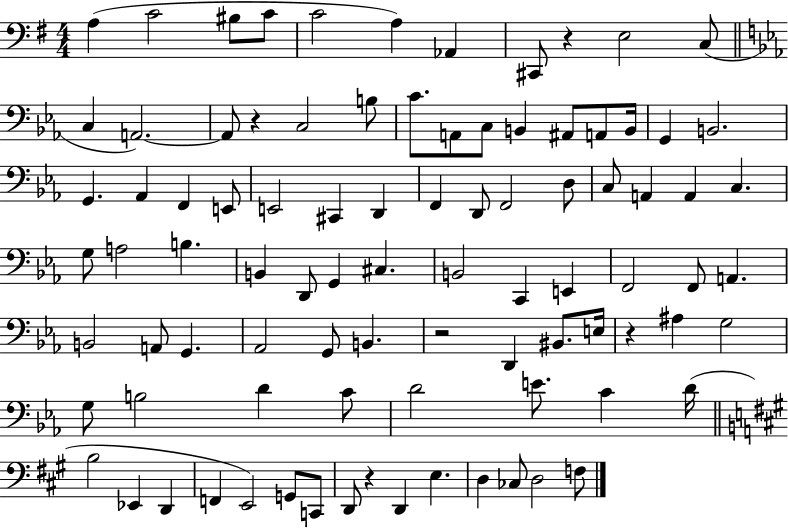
{
  \clef bass
  \numericTimeSignature
  \time 4/4
  \key g \major
  a4( c'2 bis8 c'8 | c'2 a4) aes,4 | cis,8 r4 e2 c8( | \bar "||" \break \key c \minor c4 a,2.~) | a,8 r4 c2 b8 | c'8. a,8 c8 b,4 ais,8 a,8 b,16 | g,4 b,2. | \break g,4. aes,4 f,4 e,8 | e,2 cis,4 d,4 | f,4 d,8 f,2 d8 | c8 a,4 a,4 c4. | \break g8 a2 b4. | b,4 d,8 g,4 cis4. | b,2 c,4 e,4 | f,2 f,8 a,4. | \break b,2 a,8 g,4. | aes,2 g,8 b,4. | r2 d,4 bis,8. e16 | r4 ais4 g2 | \break g8 b2 d'4 c'8 | d'2 e'8. c'4 d'16( | \bar "||" \break \key a \major b2 ees,4 d,4 | f,4 e,2) g,8 c,8 | d,8 r4 d,4 e4. | d4 ces8 d2 f8 | \break \bar "|."
}